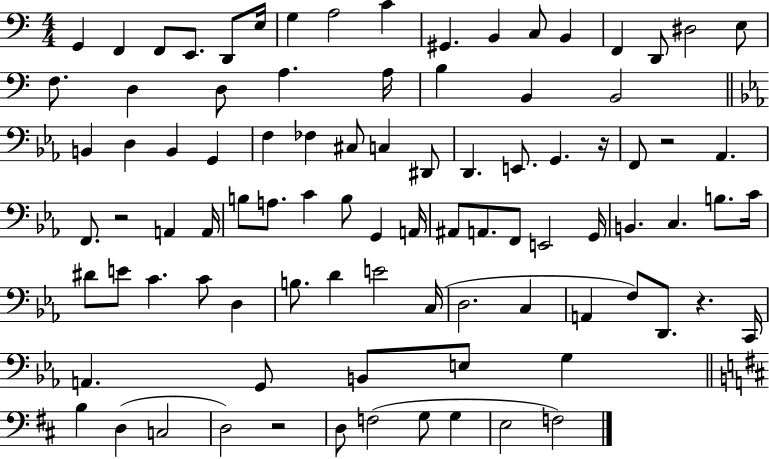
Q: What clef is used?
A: bass